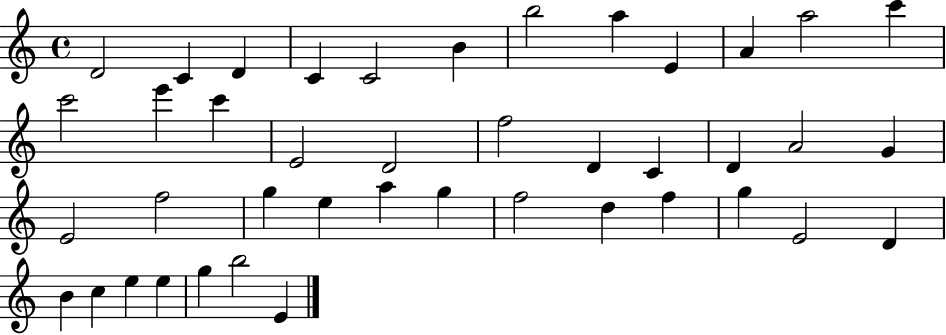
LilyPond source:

{
  \clef treble
  \time 4/4
  \defaultTimeSignature
  \key c \major
  d'2 c'4 d'4 | c'4 c'2 b'4 | b''2 a''4 e'4 | a'4 a''2 c'''4 | \break c'''2 e'''4 c'''4 | e'2 d'2 | f''2 d'4 c'4 | d'4 a'2 g'4 | \break e'2 f''2 | g''4 e''4 a''4 g''4 | f''2 d''4 f''4 | g''4 e'2 d'4 | \break b'4 c''4 e''4 e''4 | g''4 b''2 e'4 | \bar "|."
}